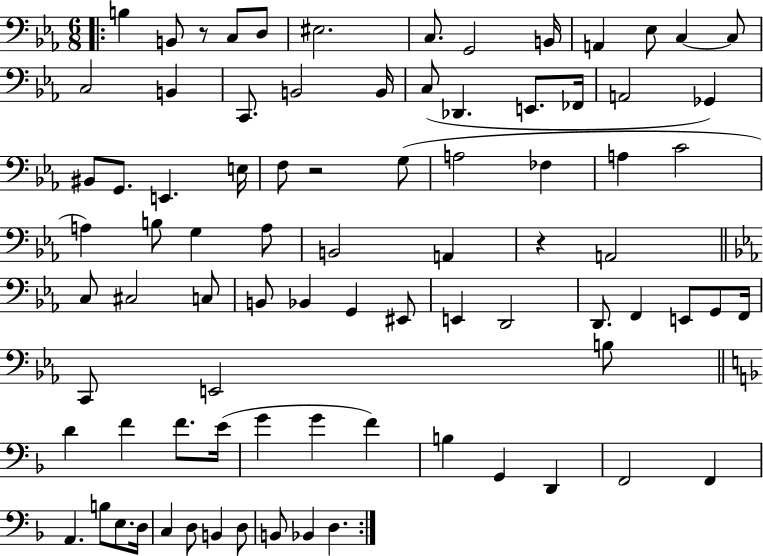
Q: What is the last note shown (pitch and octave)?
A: D3